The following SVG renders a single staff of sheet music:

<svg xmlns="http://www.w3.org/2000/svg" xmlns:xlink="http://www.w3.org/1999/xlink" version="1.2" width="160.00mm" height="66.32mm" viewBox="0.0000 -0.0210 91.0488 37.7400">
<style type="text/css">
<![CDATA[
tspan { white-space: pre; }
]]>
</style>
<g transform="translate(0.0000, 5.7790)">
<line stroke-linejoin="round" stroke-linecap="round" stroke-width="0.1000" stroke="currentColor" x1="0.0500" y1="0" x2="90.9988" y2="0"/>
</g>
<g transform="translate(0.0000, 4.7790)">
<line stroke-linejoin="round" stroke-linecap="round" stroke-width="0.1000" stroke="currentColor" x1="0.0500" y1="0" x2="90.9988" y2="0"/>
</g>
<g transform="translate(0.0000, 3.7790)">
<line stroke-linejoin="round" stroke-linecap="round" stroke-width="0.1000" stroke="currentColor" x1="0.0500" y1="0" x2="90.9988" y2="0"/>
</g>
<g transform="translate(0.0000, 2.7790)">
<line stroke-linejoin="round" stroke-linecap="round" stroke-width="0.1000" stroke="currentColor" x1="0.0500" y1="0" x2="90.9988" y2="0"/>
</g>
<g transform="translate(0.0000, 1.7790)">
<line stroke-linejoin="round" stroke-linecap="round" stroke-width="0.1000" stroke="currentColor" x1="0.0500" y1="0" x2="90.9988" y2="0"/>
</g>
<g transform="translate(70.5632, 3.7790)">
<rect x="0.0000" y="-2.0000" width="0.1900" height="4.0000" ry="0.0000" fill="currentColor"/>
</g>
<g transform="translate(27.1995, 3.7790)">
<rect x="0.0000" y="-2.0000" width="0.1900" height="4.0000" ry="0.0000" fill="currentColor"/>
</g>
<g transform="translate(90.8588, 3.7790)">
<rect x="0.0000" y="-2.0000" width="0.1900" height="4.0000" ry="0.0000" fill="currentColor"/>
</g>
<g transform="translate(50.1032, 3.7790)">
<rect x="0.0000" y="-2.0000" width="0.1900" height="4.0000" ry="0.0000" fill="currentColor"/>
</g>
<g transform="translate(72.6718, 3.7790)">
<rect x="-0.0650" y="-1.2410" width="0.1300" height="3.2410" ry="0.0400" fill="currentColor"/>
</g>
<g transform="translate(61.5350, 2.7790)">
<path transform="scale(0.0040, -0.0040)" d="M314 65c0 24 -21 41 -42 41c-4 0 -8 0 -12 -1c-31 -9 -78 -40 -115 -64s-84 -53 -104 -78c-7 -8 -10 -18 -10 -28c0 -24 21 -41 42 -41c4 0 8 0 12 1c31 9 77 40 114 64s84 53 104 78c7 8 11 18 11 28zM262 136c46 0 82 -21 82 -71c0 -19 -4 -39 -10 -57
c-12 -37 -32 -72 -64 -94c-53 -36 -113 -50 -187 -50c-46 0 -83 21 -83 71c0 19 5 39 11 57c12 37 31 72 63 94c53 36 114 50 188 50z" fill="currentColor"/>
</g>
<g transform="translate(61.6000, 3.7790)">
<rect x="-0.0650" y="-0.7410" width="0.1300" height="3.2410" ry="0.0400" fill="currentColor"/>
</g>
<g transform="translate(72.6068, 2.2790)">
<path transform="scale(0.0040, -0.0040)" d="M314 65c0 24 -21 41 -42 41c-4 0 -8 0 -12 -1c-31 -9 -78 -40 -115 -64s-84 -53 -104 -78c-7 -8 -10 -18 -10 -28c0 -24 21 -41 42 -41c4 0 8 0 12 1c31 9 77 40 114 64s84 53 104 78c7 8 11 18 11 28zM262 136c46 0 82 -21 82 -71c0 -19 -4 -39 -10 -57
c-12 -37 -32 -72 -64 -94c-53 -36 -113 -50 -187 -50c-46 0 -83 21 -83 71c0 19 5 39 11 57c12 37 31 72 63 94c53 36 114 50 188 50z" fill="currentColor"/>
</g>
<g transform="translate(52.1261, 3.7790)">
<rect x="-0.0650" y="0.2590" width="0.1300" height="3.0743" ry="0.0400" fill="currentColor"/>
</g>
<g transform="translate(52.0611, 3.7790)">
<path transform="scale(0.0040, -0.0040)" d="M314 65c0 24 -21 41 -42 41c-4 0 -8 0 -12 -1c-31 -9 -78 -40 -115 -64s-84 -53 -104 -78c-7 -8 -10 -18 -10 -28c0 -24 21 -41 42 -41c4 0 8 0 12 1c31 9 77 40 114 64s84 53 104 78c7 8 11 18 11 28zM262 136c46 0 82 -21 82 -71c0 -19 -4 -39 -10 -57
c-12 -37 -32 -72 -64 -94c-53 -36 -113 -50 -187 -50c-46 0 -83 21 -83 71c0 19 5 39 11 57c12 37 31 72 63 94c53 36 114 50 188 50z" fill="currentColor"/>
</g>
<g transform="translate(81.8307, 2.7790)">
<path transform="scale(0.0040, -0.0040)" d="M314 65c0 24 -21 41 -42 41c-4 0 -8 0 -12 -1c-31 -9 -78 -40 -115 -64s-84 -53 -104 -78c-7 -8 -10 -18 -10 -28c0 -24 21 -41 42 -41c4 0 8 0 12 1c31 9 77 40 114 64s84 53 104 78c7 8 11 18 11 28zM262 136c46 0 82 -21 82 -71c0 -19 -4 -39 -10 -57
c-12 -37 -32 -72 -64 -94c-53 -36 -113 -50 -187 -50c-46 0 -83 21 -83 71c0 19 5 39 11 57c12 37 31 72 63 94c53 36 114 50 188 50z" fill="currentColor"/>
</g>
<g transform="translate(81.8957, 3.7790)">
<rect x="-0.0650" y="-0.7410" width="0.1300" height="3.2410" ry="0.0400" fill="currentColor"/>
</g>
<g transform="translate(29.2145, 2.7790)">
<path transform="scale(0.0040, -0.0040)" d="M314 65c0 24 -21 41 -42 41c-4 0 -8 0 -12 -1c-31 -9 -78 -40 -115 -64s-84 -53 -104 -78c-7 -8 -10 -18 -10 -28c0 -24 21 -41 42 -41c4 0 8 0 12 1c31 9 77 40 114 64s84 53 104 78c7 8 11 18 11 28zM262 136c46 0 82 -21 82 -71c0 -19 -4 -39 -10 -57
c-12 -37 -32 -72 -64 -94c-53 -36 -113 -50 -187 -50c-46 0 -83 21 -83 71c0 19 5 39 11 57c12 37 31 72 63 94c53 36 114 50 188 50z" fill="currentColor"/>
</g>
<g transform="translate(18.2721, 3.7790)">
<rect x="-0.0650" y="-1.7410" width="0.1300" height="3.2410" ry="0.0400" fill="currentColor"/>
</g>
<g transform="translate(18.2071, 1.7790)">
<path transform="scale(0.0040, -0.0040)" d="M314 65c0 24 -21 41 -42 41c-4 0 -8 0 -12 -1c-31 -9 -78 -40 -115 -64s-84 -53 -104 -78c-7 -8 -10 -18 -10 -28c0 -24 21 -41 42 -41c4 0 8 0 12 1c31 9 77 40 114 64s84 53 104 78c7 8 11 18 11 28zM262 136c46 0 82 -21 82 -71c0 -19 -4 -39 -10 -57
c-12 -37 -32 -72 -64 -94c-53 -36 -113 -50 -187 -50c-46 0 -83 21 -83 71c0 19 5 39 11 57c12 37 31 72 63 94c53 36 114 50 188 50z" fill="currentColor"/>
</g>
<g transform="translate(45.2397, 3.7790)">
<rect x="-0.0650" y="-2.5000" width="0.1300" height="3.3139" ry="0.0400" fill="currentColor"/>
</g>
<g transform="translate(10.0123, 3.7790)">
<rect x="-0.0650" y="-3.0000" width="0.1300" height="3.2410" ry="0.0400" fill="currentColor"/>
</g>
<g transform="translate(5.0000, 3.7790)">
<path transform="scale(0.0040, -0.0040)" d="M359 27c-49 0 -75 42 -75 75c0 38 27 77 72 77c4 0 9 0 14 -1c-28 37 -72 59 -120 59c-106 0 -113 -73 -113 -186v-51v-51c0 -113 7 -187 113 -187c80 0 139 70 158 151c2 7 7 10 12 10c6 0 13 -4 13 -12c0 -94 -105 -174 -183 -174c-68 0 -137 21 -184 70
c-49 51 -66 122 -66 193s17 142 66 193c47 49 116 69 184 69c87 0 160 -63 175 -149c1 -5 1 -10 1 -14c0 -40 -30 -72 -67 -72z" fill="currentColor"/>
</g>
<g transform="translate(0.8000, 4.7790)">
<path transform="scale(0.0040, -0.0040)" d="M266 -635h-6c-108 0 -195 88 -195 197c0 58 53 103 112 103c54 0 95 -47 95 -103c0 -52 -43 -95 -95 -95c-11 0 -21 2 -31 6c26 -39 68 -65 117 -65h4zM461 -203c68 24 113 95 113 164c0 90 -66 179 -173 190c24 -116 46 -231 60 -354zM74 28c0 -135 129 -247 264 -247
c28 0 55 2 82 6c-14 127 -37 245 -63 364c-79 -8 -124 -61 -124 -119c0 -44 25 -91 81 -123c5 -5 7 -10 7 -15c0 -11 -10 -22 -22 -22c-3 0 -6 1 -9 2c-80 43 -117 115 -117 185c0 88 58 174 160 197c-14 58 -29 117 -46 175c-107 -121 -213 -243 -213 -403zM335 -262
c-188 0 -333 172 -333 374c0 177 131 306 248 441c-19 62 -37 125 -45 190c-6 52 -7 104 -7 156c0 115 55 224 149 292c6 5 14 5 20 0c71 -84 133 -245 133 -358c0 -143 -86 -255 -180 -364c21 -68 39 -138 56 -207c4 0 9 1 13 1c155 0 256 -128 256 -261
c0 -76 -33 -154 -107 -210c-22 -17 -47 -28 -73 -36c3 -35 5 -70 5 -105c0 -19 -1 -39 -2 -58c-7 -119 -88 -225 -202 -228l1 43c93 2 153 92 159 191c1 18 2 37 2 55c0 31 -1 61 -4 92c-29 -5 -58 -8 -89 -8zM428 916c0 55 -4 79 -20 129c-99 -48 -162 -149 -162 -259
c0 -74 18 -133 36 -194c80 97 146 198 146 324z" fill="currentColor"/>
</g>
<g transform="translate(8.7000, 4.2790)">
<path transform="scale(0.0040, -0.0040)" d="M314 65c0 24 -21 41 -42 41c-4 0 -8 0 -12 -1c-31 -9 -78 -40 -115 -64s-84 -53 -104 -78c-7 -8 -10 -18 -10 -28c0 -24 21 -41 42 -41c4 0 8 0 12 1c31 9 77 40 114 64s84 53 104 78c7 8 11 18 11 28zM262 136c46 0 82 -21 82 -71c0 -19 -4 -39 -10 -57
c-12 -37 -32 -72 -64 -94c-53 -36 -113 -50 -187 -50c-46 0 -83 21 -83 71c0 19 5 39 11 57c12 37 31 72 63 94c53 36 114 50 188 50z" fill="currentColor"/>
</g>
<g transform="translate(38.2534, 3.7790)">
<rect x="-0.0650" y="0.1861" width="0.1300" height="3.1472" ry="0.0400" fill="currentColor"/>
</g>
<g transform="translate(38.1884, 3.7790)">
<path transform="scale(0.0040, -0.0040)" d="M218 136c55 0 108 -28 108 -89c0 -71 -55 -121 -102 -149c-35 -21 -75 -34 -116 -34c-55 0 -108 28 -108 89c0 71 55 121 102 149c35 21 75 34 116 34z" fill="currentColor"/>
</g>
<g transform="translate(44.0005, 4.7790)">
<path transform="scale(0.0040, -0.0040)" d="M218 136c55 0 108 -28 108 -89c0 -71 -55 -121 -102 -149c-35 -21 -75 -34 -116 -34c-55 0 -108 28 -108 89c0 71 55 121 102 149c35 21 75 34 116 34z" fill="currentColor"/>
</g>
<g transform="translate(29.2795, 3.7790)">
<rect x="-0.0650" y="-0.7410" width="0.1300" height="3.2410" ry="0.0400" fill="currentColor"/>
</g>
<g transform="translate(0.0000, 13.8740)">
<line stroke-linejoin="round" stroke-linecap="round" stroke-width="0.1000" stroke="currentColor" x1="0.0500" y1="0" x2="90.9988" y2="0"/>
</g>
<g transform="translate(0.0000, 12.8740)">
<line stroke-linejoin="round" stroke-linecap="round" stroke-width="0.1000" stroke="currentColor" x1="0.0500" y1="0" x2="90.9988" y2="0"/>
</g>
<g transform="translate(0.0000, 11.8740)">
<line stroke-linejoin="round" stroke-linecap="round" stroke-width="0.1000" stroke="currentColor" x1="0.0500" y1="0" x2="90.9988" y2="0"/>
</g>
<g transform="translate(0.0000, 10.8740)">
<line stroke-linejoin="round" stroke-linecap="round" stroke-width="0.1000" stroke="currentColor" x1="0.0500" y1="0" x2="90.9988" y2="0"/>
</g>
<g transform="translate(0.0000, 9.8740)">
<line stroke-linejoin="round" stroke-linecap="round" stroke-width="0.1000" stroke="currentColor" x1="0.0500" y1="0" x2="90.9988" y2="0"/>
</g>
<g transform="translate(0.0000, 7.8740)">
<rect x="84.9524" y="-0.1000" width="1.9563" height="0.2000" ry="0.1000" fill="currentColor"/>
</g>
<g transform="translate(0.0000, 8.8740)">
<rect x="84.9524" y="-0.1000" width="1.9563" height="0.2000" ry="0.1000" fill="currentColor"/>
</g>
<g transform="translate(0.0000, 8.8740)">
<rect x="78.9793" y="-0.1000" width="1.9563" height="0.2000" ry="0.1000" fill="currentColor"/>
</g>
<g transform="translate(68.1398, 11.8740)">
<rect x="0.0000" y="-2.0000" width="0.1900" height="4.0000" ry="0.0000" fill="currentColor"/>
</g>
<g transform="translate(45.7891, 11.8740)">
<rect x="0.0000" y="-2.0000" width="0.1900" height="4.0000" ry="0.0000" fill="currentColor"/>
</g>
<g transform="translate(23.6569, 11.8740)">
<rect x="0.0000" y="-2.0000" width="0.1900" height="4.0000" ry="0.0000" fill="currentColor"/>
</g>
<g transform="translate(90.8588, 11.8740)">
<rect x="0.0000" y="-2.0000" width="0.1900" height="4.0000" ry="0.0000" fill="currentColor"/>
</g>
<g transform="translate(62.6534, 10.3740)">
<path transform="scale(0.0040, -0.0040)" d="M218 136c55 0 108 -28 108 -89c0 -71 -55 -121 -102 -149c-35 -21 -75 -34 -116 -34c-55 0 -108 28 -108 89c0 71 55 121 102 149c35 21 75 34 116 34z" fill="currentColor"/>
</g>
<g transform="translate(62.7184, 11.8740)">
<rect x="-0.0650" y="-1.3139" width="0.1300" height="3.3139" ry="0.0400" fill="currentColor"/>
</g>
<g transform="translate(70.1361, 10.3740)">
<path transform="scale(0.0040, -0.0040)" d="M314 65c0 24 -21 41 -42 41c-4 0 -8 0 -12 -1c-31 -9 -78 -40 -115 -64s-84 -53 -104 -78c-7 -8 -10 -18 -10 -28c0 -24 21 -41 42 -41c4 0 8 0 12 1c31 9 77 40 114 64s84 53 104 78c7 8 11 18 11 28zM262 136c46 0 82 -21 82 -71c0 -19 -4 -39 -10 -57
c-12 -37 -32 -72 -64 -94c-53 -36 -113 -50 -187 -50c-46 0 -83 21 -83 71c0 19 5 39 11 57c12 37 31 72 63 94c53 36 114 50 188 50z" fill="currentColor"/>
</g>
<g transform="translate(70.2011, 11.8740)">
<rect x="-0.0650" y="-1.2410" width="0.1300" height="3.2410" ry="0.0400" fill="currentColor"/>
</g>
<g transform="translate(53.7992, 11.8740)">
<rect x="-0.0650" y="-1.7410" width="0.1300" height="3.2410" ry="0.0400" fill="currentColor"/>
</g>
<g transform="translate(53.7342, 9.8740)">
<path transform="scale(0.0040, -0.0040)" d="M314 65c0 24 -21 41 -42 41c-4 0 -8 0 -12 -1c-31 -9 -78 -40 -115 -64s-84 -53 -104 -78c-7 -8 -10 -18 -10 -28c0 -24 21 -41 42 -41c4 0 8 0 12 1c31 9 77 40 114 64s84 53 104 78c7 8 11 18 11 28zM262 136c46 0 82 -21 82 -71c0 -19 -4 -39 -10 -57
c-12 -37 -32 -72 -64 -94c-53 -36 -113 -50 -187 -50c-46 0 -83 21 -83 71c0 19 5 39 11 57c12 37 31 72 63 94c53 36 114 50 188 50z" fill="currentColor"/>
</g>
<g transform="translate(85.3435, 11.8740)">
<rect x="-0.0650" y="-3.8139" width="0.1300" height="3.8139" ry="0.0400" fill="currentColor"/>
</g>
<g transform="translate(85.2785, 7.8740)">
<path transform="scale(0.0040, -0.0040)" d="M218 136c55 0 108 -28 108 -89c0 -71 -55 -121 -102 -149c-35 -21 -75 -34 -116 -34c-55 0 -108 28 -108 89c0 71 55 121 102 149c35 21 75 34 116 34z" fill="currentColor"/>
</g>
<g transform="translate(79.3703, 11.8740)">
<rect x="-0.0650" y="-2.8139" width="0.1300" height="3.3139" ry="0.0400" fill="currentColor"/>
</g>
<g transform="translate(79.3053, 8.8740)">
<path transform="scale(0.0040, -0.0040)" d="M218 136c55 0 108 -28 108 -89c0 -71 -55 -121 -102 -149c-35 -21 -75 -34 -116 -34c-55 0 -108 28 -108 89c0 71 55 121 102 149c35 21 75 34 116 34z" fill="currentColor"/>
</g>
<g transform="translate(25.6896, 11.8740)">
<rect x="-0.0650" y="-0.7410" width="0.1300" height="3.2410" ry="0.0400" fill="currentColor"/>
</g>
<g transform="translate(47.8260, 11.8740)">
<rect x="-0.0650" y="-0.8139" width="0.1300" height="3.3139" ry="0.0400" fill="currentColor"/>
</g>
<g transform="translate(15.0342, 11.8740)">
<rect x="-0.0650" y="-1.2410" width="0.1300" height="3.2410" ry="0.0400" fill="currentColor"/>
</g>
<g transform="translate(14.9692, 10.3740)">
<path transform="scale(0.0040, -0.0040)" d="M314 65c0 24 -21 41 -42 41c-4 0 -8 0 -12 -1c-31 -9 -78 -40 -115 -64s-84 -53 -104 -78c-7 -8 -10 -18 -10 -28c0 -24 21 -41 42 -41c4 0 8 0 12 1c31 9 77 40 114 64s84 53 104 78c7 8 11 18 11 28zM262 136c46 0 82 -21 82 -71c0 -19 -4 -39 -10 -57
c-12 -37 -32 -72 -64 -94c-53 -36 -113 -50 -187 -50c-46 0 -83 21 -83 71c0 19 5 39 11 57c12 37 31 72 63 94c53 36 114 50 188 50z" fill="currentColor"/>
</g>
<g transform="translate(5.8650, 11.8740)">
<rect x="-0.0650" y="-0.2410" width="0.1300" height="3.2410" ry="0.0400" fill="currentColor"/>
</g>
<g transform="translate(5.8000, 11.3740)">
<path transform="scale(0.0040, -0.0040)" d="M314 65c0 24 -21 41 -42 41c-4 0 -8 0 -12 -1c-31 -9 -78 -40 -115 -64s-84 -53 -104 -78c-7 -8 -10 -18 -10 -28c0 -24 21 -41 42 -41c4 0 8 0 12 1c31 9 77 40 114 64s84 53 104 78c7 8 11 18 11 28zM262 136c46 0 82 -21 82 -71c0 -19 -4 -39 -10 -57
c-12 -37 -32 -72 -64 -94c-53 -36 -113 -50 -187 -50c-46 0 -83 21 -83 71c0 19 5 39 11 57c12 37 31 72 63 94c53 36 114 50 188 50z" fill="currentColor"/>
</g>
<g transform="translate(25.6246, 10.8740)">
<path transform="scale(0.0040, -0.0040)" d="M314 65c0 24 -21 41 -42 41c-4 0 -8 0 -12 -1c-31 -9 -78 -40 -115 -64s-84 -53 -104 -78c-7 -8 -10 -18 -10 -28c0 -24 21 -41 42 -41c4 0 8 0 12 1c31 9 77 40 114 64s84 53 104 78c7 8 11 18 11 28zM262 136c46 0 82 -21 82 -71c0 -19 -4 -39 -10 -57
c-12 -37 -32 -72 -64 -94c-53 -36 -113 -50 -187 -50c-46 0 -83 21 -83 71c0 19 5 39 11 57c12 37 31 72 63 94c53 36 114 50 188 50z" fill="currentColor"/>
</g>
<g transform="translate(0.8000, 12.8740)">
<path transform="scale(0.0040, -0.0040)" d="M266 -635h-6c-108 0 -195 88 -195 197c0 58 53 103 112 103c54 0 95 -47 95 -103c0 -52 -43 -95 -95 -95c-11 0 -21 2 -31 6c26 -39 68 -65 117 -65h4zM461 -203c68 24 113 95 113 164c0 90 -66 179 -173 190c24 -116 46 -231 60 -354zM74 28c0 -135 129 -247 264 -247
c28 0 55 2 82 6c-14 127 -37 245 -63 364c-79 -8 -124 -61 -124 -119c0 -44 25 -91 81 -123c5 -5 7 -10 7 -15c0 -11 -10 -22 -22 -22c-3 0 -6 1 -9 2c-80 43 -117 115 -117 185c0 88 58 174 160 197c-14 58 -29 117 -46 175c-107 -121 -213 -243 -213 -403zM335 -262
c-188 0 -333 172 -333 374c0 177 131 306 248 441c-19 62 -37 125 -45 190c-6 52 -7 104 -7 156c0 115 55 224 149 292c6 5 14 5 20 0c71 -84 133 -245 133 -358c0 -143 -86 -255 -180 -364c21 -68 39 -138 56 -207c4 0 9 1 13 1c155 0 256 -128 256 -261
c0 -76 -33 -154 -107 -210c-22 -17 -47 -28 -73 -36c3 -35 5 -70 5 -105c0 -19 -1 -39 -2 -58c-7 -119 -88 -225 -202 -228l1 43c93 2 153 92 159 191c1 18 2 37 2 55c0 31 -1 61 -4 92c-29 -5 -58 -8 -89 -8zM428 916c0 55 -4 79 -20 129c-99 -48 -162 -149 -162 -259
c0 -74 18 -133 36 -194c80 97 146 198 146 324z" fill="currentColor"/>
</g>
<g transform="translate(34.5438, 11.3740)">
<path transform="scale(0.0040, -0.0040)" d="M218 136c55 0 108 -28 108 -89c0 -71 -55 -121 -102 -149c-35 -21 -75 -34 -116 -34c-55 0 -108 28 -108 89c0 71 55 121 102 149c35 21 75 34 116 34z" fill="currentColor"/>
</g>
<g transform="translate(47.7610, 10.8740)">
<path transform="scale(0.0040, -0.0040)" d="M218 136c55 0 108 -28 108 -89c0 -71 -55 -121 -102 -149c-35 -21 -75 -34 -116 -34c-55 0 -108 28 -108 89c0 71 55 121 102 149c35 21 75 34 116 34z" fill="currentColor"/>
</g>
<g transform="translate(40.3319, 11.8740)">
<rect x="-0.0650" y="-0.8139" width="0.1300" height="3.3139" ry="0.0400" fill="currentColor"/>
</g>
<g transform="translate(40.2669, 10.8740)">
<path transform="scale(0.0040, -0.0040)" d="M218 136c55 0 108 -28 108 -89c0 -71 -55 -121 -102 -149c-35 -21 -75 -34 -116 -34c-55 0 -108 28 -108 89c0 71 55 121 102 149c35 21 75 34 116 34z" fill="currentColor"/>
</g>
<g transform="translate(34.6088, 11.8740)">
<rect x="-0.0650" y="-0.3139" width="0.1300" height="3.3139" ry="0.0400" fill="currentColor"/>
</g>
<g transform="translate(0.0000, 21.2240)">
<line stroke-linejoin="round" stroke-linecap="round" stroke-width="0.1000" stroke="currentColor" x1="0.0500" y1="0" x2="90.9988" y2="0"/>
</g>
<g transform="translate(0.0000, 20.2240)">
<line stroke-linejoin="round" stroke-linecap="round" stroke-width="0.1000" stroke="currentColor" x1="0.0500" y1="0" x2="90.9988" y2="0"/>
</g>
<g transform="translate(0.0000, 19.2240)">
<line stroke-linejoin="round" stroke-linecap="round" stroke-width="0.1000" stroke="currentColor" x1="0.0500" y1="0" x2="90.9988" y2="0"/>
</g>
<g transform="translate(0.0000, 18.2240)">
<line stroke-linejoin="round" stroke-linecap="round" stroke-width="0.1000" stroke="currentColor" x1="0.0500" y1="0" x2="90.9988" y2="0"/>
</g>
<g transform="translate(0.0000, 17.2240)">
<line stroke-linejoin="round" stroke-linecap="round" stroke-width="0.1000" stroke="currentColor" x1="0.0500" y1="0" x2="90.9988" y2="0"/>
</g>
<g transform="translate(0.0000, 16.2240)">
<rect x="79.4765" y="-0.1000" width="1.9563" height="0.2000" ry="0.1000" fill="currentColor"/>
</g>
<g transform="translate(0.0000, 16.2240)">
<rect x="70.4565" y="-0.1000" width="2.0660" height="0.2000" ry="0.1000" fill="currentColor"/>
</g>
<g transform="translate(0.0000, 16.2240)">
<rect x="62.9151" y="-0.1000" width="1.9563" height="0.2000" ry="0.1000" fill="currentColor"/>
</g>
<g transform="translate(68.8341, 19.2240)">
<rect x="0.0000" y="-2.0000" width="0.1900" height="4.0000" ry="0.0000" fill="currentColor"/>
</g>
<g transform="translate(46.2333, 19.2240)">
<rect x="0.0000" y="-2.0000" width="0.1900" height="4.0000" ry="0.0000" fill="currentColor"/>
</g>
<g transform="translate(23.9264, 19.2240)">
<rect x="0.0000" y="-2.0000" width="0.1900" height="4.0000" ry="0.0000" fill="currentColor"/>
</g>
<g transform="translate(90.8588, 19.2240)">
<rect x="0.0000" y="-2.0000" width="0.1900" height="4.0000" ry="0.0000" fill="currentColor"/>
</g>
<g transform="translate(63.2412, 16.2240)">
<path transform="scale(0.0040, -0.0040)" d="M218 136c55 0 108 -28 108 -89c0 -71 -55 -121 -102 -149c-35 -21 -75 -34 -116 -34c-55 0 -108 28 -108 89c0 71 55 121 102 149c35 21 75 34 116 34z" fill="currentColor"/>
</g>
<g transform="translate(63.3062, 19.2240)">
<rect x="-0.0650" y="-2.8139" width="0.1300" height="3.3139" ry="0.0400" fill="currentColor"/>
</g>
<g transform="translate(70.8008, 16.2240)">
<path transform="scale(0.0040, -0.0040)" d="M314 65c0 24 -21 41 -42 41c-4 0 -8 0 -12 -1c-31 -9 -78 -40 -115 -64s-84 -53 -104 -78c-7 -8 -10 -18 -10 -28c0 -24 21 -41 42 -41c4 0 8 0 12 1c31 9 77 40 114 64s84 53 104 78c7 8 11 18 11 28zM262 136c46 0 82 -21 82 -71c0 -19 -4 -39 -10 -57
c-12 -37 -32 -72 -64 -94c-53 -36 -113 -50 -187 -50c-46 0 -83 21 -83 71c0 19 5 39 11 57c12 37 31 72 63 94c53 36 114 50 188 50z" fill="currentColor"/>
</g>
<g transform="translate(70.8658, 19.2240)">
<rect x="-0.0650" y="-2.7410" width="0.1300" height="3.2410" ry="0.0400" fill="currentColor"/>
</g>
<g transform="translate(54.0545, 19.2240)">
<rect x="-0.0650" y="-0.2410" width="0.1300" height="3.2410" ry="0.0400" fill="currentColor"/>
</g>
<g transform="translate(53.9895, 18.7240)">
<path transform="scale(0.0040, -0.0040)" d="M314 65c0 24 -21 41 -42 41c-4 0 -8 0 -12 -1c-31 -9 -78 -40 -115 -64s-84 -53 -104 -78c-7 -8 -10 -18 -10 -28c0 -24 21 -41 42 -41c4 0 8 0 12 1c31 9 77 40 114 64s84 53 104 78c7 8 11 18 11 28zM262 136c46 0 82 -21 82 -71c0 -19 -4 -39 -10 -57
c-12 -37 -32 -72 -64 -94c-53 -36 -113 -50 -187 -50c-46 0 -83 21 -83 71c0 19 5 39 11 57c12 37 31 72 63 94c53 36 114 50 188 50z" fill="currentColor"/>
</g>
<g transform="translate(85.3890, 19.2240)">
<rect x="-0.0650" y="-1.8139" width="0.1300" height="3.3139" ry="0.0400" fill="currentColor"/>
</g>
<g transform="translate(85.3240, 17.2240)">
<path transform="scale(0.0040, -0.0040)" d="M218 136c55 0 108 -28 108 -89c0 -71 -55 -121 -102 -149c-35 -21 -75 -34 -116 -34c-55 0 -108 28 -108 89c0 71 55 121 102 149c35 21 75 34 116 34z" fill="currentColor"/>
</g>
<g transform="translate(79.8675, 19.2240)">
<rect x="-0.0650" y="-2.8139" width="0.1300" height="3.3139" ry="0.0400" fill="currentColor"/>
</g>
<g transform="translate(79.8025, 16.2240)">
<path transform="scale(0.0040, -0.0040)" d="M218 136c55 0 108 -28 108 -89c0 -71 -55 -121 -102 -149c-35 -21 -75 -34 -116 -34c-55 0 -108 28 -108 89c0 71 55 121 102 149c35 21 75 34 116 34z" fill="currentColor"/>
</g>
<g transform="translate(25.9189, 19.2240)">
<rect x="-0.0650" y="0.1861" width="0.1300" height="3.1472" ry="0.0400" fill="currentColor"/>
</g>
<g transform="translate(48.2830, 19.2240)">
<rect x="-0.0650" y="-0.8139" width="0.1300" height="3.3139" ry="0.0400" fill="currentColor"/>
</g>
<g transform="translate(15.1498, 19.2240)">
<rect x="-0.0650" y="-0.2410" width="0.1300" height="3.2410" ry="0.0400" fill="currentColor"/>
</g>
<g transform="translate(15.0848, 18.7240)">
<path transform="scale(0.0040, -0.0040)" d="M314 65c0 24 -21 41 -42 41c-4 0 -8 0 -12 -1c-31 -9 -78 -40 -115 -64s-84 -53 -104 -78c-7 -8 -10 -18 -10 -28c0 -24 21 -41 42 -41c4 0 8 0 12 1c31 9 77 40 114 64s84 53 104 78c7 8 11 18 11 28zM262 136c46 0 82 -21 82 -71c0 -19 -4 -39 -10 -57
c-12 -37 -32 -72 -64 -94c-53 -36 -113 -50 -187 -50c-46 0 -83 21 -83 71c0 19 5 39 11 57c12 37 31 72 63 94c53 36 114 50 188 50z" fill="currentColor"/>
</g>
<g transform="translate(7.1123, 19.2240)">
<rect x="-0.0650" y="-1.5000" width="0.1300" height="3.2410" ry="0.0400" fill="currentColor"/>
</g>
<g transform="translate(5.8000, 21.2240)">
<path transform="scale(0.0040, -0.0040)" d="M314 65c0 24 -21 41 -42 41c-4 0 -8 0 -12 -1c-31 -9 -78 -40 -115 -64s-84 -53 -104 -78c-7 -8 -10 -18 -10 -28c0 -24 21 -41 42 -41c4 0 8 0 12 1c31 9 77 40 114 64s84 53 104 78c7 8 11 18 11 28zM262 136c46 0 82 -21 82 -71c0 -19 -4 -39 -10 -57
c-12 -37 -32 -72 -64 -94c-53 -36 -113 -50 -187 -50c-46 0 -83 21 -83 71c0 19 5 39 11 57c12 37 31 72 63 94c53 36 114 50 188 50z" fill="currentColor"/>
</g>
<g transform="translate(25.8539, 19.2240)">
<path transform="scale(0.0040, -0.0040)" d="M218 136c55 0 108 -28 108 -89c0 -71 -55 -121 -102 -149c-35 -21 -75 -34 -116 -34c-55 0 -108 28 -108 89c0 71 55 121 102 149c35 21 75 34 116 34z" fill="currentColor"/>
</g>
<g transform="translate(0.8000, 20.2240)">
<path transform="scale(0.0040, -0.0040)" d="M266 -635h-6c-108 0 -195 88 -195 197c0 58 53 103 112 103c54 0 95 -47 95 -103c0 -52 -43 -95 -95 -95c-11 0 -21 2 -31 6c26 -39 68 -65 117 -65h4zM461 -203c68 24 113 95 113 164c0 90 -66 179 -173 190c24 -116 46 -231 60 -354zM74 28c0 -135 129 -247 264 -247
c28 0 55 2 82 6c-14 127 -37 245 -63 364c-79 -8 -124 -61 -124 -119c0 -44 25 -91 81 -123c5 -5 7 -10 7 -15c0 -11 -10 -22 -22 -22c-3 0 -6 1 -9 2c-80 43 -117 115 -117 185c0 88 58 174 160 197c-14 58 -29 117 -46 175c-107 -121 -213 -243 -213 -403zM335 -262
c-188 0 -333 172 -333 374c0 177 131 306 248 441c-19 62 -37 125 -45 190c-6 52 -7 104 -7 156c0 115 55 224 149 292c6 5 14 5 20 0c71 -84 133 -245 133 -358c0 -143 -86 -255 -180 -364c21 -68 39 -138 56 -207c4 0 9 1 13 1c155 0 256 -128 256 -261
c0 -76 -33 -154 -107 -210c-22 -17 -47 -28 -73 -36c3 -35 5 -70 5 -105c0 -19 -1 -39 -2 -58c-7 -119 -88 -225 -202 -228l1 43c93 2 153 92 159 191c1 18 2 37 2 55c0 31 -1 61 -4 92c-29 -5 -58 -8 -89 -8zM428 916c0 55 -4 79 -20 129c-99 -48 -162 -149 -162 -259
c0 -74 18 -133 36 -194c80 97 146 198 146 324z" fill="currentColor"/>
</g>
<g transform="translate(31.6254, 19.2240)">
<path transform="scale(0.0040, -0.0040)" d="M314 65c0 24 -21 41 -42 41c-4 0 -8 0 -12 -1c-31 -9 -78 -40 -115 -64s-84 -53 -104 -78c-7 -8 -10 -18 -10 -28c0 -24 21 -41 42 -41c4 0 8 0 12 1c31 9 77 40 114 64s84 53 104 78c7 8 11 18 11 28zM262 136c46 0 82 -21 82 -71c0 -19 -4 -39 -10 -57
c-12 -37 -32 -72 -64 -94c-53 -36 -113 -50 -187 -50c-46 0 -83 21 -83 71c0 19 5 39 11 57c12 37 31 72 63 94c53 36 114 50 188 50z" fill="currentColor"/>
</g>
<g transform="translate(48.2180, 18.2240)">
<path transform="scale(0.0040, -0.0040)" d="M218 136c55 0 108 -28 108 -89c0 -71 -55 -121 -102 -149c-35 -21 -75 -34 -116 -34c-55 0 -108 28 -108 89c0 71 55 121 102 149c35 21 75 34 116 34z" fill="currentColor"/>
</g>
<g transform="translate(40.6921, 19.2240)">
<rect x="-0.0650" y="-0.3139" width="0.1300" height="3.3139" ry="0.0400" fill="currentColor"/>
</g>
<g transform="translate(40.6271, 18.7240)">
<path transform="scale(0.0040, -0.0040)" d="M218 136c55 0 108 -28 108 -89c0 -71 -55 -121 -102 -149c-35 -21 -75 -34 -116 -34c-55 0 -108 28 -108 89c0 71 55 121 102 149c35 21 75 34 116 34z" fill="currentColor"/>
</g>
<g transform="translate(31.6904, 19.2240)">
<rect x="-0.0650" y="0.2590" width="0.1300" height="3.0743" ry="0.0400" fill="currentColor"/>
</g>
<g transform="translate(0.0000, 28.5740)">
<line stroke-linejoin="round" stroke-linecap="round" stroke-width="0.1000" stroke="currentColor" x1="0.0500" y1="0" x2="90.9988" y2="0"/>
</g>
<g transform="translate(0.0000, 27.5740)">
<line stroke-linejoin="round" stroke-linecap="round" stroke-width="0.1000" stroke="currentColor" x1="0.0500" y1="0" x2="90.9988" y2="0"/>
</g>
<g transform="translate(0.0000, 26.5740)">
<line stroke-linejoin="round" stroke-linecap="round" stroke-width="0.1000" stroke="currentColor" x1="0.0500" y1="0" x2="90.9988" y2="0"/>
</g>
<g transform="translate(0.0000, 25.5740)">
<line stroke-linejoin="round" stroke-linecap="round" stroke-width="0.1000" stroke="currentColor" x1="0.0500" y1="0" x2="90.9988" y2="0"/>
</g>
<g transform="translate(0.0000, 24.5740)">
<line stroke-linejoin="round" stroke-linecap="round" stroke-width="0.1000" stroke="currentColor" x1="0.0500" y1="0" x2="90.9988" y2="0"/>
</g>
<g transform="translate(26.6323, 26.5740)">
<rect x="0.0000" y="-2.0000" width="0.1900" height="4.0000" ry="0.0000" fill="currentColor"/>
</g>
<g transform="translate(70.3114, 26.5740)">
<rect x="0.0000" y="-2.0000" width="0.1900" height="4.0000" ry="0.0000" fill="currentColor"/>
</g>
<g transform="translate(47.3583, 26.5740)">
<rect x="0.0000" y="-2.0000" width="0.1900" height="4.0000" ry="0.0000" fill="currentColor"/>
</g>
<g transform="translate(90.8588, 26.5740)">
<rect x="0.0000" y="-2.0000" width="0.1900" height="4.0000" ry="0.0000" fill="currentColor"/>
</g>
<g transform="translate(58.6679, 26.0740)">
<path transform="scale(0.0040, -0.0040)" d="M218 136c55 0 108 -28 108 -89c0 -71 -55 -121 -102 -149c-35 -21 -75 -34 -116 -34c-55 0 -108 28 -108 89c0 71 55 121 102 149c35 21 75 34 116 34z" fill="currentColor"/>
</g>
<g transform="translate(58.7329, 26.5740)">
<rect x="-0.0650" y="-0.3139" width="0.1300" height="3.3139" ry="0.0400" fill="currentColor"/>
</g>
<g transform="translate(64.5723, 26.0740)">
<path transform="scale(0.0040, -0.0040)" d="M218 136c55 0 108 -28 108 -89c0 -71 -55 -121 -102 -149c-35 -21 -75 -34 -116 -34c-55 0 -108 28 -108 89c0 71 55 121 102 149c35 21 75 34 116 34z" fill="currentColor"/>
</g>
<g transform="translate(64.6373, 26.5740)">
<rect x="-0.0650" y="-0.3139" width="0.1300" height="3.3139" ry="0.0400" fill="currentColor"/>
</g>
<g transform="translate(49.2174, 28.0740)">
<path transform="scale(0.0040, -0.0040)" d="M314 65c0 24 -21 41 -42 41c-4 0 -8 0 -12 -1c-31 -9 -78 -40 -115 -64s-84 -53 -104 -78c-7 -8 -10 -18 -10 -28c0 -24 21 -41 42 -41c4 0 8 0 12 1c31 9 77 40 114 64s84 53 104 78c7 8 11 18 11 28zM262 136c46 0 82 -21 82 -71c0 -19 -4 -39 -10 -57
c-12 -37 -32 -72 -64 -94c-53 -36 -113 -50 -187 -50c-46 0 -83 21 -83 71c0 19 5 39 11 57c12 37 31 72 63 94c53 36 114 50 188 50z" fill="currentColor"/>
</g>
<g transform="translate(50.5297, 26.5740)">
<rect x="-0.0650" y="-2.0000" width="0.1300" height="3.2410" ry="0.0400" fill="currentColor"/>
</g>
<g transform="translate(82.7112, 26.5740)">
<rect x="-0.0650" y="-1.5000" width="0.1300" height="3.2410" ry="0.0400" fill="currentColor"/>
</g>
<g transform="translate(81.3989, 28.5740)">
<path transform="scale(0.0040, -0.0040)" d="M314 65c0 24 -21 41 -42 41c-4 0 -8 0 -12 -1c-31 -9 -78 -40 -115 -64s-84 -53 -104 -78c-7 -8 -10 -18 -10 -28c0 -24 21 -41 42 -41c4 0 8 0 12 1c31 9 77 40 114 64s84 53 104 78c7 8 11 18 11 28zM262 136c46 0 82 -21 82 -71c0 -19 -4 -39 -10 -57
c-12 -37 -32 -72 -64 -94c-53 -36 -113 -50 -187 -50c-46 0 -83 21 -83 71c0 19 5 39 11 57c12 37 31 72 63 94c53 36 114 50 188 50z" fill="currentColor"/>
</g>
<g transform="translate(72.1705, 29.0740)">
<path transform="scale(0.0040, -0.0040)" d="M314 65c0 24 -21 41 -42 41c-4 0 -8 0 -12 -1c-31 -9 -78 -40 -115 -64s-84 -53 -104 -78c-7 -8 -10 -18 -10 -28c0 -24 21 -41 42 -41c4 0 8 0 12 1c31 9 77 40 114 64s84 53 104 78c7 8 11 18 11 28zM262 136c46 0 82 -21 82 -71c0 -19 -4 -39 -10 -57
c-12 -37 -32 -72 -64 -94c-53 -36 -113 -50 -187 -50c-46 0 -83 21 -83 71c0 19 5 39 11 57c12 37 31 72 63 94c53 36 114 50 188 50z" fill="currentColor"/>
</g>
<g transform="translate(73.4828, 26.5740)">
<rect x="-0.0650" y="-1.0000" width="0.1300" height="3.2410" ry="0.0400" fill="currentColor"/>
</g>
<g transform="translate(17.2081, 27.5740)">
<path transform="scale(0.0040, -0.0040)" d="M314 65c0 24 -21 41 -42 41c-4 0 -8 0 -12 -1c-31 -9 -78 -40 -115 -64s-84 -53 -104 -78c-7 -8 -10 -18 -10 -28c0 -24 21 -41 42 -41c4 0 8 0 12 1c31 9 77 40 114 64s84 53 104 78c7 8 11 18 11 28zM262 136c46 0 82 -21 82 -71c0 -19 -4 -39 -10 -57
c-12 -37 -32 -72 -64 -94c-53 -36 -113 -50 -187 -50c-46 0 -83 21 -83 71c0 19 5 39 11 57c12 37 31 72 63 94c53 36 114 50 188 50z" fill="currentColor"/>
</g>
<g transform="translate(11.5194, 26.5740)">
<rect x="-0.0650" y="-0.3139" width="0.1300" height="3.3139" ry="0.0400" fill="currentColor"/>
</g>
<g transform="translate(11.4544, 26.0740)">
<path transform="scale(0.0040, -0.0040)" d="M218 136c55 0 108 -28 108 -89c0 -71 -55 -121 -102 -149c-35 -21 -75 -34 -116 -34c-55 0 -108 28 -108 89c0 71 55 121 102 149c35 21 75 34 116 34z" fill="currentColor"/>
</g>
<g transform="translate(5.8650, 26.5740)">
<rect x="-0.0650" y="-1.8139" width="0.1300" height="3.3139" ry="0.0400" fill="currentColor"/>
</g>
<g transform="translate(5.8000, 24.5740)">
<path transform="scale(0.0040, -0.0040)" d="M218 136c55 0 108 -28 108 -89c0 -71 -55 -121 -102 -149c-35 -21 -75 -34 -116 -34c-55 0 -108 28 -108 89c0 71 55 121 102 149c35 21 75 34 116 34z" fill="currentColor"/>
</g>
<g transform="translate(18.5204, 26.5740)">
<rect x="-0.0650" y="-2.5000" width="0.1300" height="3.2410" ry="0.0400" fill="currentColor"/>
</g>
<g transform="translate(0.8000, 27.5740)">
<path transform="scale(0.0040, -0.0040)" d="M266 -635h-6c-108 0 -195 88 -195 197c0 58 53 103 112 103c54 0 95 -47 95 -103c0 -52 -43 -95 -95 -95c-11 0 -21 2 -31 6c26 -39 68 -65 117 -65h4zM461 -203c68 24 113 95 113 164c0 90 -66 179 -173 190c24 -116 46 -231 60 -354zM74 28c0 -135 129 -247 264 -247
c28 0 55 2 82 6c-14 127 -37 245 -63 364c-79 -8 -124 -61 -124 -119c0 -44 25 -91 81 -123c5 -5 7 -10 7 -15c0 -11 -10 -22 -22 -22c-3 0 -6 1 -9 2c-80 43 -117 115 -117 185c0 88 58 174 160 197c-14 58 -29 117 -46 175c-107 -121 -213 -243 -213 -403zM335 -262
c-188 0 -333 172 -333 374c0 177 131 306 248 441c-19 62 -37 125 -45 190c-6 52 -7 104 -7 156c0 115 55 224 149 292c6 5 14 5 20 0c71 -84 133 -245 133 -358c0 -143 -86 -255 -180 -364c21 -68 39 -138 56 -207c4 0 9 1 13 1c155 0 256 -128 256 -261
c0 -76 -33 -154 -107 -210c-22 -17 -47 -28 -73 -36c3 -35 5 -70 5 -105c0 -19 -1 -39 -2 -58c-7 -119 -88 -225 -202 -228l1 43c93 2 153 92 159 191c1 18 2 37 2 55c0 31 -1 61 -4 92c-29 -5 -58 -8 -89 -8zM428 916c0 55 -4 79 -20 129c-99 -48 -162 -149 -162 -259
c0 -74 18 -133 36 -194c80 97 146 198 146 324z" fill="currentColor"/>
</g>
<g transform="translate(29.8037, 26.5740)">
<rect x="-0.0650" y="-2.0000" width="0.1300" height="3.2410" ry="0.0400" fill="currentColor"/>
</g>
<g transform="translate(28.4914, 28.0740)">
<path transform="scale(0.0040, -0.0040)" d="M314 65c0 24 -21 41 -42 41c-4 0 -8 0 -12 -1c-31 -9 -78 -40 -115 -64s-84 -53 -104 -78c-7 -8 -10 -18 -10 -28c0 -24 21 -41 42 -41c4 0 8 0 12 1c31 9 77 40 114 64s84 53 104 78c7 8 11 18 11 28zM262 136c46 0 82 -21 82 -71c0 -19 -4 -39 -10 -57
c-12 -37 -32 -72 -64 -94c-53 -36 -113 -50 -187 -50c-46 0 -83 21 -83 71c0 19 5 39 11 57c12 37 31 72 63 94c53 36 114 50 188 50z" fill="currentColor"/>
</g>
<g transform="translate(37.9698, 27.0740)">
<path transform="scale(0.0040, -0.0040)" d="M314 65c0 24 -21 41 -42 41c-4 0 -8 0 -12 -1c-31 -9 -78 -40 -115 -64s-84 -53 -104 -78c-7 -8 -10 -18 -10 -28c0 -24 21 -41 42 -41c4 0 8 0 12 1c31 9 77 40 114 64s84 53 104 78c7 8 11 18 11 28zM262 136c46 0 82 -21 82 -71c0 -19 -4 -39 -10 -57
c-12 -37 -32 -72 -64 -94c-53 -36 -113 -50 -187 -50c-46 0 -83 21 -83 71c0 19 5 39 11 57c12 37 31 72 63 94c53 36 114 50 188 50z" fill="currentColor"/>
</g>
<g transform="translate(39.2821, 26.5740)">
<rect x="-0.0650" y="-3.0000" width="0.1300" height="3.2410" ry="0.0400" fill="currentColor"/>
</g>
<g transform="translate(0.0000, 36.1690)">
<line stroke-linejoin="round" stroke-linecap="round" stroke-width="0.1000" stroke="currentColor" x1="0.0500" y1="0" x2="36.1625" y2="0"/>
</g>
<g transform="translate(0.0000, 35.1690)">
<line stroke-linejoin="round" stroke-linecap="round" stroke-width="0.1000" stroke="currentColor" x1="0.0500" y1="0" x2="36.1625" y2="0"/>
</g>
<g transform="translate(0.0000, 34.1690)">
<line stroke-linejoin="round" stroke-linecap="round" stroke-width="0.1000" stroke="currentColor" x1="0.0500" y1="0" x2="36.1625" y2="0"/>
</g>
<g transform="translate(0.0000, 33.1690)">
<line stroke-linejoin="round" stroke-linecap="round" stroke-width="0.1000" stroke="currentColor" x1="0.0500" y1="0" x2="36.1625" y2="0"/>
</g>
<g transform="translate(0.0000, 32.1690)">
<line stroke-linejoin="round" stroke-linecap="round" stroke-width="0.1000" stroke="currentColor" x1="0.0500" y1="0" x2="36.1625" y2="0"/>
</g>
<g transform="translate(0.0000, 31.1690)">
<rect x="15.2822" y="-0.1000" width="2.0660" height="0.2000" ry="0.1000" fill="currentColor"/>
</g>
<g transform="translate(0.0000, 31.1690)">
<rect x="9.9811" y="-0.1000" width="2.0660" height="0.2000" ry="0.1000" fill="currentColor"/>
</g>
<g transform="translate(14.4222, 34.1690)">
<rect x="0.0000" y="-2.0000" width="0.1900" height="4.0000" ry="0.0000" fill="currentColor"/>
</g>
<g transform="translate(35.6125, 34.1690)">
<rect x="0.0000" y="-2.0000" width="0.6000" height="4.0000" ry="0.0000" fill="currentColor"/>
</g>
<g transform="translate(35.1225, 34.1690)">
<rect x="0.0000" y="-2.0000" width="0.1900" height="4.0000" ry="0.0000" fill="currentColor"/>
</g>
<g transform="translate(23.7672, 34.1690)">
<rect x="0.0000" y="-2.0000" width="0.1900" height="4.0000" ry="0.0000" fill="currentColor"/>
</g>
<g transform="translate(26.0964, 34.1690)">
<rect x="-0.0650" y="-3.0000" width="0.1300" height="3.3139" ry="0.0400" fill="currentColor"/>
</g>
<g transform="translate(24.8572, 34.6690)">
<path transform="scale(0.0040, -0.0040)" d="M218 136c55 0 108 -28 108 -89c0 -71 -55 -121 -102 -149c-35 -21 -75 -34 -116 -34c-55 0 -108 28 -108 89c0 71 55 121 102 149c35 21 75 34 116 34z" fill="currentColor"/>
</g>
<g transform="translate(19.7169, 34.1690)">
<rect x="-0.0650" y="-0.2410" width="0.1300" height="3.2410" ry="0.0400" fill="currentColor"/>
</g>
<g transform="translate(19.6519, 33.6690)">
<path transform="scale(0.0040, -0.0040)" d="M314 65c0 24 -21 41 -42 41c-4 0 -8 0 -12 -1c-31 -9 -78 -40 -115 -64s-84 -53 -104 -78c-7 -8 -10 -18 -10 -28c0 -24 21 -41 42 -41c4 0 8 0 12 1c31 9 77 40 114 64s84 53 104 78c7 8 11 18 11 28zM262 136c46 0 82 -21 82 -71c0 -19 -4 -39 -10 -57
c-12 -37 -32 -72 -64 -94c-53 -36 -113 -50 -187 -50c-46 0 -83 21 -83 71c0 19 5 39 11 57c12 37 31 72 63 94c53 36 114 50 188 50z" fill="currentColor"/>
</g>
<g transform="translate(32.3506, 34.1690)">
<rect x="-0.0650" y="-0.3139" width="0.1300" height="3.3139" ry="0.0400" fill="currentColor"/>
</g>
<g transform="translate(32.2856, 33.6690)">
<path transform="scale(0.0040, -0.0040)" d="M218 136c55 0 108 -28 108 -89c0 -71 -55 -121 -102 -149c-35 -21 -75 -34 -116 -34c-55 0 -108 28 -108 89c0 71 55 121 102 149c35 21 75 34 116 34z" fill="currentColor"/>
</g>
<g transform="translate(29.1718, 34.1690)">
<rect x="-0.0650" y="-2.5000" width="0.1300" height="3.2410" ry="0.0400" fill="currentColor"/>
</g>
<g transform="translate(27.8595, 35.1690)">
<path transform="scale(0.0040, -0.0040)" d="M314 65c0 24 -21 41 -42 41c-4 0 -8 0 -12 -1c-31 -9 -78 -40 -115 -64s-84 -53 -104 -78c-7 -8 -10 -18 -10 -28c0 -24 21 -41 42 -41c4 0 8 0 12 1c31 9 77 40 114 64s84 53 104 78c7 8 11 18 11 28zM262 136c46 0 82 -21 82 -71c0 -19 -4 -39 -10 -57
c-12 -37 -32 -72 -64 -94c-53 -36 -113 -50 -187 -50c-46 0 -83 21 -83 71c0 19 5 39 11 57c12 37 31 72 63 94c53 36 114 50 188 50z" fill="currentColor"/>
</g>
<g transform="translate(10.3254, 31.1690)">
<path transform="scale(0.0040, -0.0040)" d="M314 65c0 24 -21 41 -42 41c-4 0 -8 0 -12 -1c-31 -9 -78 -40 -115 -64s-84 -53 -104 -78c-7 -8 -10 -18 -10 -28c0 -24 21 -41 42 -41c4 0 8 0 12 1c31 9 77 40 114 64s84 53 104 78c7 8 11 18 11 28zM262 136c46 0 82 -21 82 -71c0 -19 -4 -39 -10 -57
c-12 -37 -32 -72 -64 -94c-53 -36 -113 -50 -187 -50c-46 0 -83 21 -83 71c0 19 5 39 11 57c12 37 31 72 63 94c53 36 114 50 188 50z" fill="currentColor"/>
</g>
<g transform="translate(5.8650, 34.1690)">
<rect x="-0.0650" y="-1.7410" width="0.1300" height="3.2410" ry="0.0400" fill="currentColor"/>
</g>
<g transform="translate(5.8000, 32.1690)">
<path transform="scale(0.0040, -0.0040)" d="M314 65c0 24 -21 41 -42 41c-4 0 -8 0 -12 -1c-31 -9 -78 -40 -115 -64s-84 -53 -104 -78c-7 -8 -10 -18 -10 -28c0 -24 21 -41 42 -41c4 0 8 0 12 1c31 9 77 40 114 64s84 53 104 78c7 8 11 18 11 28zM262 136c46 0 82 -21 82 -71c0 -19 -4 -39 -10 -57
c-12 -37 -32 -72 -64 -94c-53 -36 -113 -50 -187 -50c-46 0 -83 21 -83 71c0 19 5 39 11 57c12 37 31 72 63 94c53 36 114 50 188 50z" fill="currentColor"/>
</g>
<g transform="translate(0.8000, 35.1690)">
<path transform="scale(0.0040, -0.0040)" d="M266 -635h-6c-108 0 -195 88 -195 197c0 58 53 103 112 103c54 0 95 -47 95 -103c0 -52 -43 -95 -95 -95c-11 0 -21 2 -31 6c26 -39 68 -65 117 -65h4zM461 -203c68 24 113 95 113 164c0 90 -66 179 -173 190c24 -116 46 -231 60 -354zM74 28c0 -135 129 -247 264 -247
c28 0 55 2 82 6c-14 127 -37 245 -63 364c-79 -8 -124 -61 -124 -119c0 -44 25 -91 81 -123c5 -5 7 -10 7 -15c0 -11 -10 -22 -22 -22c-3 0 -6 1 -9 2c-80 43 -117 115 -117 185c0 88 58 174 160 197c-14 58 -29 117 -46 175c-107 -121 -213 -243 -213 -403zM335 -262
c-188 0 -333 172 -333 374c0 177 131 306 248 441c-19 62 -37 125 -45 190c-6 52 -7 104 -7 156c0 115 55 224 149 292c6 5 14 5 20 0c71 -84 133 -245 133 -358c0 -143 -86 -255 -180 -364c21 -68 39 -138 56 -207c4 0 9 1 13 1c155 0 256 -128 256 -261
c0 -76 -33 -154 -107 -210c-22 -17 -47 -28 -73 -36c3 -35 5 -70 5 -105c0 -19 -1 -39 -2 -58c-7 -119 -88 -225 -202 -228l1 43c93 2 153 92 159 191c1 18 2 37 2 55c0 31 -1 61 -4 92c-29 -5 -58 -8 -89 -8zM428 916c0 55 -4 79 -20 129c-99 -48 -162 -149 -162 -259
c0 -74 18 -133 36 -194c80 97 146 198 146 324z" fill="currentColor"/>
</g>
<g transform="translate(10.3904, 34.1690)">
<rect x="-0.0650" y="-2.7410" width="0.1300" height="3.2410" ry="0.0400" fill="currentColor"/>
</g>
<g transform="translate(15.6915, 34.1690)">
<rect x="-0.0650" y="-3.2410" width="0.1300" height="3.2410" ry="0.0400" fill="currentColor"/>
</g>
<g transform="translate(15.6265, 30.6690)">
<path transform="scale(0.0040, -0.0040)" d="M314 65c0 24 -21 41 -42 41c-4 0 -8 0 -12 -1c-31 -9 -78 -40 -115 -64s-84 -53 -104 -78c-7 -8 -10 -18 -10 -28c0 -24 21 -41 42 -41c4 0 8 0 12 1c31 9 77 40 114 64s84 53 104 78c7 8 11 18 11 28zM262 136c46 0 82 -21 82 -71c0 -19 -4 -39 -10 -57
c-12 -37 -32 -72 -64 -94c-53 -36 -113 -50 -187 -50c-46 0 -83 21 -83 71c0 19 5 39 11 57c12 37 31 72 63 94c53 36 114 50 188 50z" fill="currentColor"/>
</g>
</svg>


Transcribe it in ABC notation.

X:1
T:
M:C
L:1/8
K:C
A4 f4 | d4 B2 G2 | B4 d4 | e4 d4 |
c4 e4 | d4 c2 d2 | d2 f4 e2 | e4 a2 c'2 |
E4 c4 | B2 B4 c2 | d2 c4 a2 | a4 a2 f2 |
f2 c2 G4 | F4 A4 | F4 c2 c2 | D4 E4 |
f4 a4 | b4 c4 | A2 G4 c2 |]